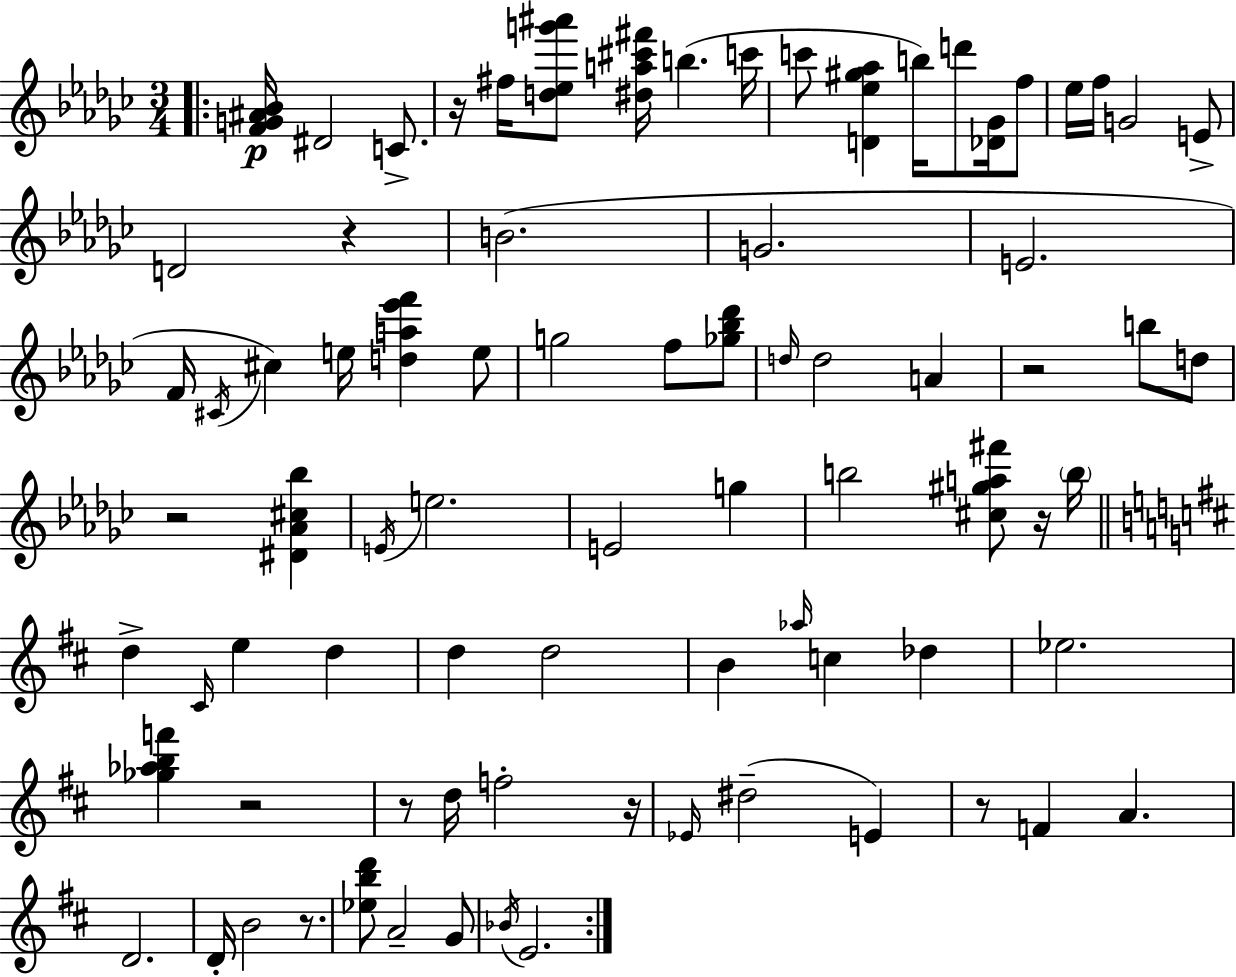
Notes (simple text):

[F4,G4,A#4,Bb4]/s D#4/h C4/e. R/s F#5/s [D5,Eb5,G6,A#6]/e [D#5,A5,C#6,F#6]/s B5/q. C6/s C6/e [D4,Eb5,G#5,Ab5]/q B5/s D6/e [Db4,Gb4]/s F5/e Eb5/s F5/s G4/h E4/e D4/h R/q B4/h. G4/h. E4/h. F4/s {C#4/s} C#5/q E5/s [D5,A5,Eb6,F6]/q E5/e G5/h F5/e [Gb5,Bb5,Db6]/e {D5/s} D5/h A4/q R/h B5/e D5/e R/h [D#4,Ab4,C#5,Bb5]/q {E4/s} E5/h. E4/h G5/q B5/h [C#5,G#5,A5,F#6]/e R/s B5/s D5/q {C#4/s} E5/q D5/q D5/q D5/h B4/q {Ab5/s} C5/q Db5/q Eb5/h. [Gb5,Ab5,B5,F6]/q R/h R/e D5/s F5/h R/s {Eb4/s} D#5/h E4/q R/e F4/q A4/q. D4/h. D4/s B4/h R/e. [Eb5,B5,D6]/e A4/h G4/e {Bb4/s} E4/h.